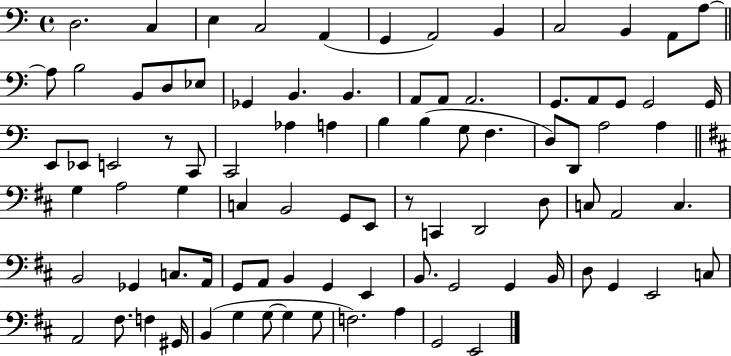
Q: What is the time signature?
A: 4/4